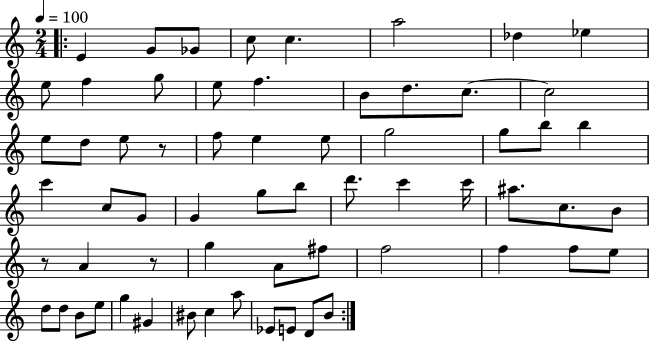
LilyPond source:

{
  \clef treble
  \numericTimeSignature
  \time 2/4
  \key c \major
  \tempo 4 = 100
  \repeat volta 2 { \bar ".|:" e'4 g'8 ges'8 | c''8 c''4. | a''2 | des''4 ees''4 | \break e''8 f''4 g''8 | e''8 f''4. | b'8 d''8. c''8.~ | c''2 | \break e''8 d''8 e''8 r8 | f''8 e''4 e''8 | g''2 | g''8 b''8 b''4 | \break c'''4 c''8 g'8 | g'4 g''8 b''8 | d'''8. c'''4 c'''16 | ais''8. c''8. b'8 | \break r8 a'4 r8 | g''4 a'8 fis''8 | f''2 | f''4 f''8 e''8 | \break d''8 d''8 b'8 e''8 | g''4 gis'4 | bis'8 c''4 a''8 | ees'8 e'8 d'8 b'8 | \break }
}